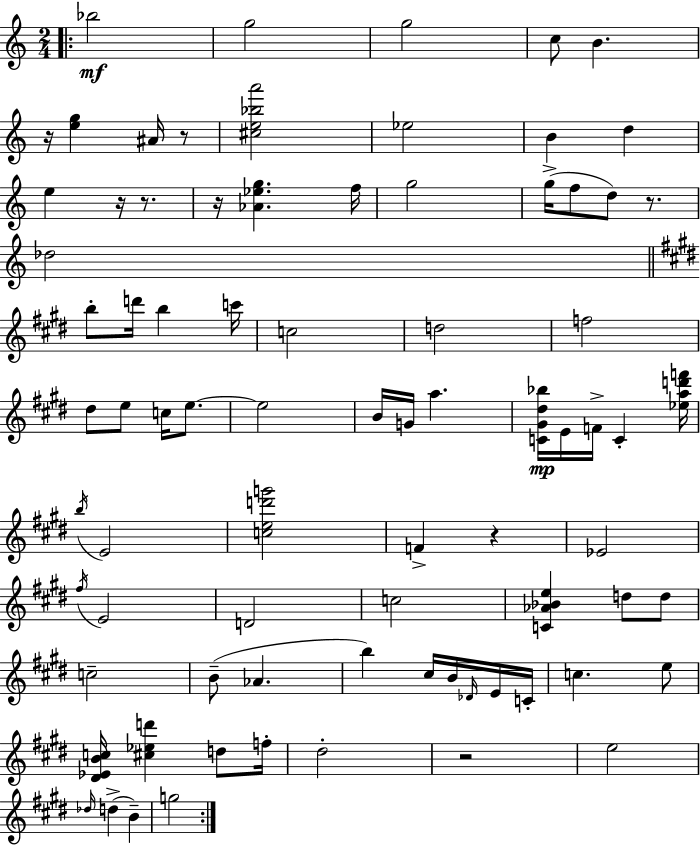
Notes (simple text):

Bb5/h G5/h G5/h C5/e B4/q. R/s [E5,G5]/q A#4/s R/e [C#5,E5,Bb5,A6]/h Eb5/h B4/q D5/q E5/q R/s R/e. R/s [Ab4,Eb5,G5]/q. F5/s G5/h G5/s F5/e D5/e R/e. Db5/h B5/e D6/s B5/q C6/s C5/h D5/h F5/h D#5/e E5/e C5/s E5/e. E5/h B4/s G4/s A5/q. [C4,G#4,D#5,Bb5]/s E4/s F4/s C4/q [Eb5,A5,D6,F6]/s {B5/s} E4/h [C5,E5,D6,G6]/h F4/q R/q Eb4/h {F#5/s} E4/h D4/h C5/h [C4,Ab4,Bb4,E5]/q D5/e D5/e C5/h B4/e Ab4/q. B5/q C#5/s B4/s {Db4/s} E4/s C4/s C5/q. E5/e [D#4,Eb4,B4,C5]/s [C#5,Eb5,D6]/q D5/e F5/s D#5/h R/h E5/h {Db5/s} D5/q B4/q G5/h